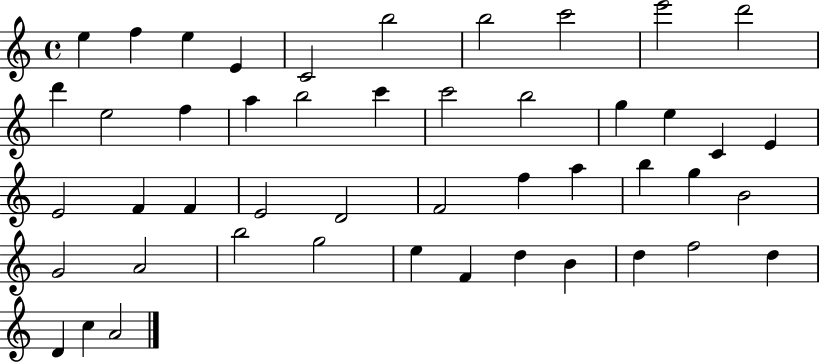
{
  \clef treble
  \time 4/4
  \defaultTimeSignature
  \key c \major
  e''4 f''4 e''4 e'4 | c'2 b''2 | b''2 c'''2 | e'''2 d'''2 | \break d'''4 e''2 f''4 | a''4 b''2 c'''4 | c'''2 b''2 | g''4 e''4 c'4 e'4 | \break e'2 f'4 f'4 | e'2 d'2 | f'2 f''4 a''4 | b''4 g''4 b'2 | \break g'2 a'2 | b''2 g''2 | e''4 f'4 d''4 b'4 | d''4 f''2 d''4 | \break d'4 c''4 a'2 | \bar "|."
}